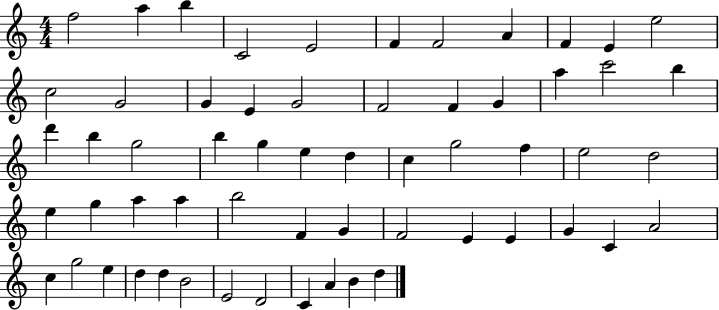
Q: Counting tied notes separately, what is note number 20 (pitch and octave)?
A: A5